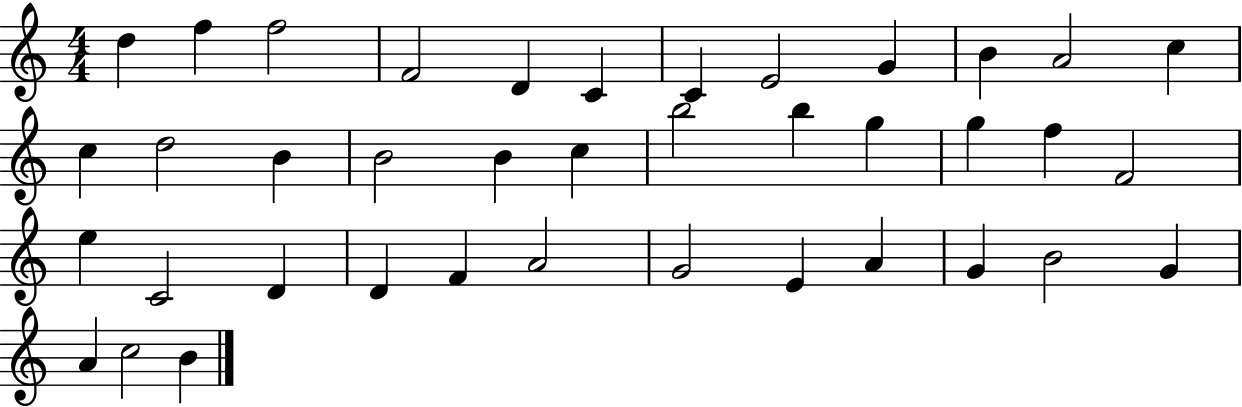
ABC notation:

X:1
T:
M:4/4
L:1/8
K:C
d2 f2 f4 | F4 D2 C2 | C2 E4 G2 | B2 A4 c2 |
c2 d4 B2 | B4 B2 c2 | b4 b2 g2 | g2 f2 F4 |
e2 C4 D2 | D2 F2 A4 | G4 E2 A2 | G2 B4 G2 |
A2 c4 B2 |]